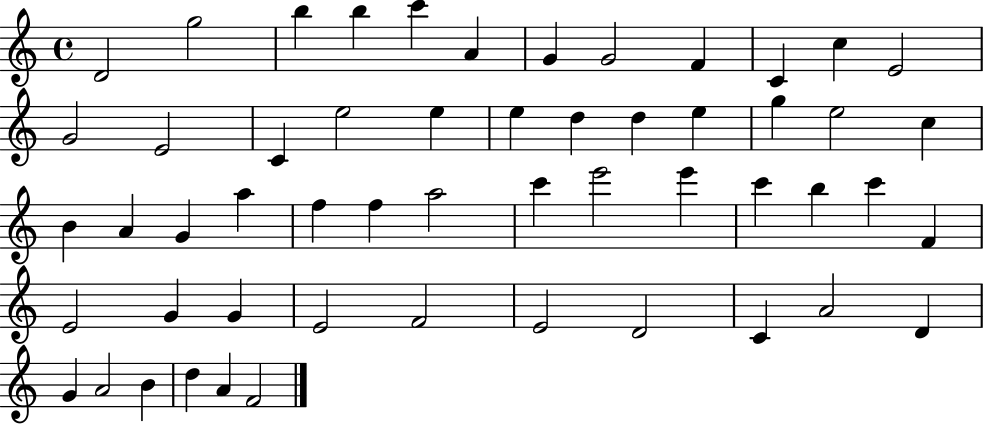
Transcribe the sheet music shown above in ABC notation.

X:1
T:
M:C
L:1/8
K:C
D4 g4 | b2 b2 c'2 A2 | G2 G4 F2 | C2 c2 E4 |
G4 E4 | C2 e4 e2 | e2 d2 d2 e2 | g2 e4 c2 |
B2 A2 G2 a2 | f2 f2 a4 | c'2 e'4 e'2 | c'2 b2 c'2 F2 |
E4 G2 G2 | E4 F4 | E4 D4 | C2 A4 D2 |
G2 A4 B2 | d2 A2 F4 |]